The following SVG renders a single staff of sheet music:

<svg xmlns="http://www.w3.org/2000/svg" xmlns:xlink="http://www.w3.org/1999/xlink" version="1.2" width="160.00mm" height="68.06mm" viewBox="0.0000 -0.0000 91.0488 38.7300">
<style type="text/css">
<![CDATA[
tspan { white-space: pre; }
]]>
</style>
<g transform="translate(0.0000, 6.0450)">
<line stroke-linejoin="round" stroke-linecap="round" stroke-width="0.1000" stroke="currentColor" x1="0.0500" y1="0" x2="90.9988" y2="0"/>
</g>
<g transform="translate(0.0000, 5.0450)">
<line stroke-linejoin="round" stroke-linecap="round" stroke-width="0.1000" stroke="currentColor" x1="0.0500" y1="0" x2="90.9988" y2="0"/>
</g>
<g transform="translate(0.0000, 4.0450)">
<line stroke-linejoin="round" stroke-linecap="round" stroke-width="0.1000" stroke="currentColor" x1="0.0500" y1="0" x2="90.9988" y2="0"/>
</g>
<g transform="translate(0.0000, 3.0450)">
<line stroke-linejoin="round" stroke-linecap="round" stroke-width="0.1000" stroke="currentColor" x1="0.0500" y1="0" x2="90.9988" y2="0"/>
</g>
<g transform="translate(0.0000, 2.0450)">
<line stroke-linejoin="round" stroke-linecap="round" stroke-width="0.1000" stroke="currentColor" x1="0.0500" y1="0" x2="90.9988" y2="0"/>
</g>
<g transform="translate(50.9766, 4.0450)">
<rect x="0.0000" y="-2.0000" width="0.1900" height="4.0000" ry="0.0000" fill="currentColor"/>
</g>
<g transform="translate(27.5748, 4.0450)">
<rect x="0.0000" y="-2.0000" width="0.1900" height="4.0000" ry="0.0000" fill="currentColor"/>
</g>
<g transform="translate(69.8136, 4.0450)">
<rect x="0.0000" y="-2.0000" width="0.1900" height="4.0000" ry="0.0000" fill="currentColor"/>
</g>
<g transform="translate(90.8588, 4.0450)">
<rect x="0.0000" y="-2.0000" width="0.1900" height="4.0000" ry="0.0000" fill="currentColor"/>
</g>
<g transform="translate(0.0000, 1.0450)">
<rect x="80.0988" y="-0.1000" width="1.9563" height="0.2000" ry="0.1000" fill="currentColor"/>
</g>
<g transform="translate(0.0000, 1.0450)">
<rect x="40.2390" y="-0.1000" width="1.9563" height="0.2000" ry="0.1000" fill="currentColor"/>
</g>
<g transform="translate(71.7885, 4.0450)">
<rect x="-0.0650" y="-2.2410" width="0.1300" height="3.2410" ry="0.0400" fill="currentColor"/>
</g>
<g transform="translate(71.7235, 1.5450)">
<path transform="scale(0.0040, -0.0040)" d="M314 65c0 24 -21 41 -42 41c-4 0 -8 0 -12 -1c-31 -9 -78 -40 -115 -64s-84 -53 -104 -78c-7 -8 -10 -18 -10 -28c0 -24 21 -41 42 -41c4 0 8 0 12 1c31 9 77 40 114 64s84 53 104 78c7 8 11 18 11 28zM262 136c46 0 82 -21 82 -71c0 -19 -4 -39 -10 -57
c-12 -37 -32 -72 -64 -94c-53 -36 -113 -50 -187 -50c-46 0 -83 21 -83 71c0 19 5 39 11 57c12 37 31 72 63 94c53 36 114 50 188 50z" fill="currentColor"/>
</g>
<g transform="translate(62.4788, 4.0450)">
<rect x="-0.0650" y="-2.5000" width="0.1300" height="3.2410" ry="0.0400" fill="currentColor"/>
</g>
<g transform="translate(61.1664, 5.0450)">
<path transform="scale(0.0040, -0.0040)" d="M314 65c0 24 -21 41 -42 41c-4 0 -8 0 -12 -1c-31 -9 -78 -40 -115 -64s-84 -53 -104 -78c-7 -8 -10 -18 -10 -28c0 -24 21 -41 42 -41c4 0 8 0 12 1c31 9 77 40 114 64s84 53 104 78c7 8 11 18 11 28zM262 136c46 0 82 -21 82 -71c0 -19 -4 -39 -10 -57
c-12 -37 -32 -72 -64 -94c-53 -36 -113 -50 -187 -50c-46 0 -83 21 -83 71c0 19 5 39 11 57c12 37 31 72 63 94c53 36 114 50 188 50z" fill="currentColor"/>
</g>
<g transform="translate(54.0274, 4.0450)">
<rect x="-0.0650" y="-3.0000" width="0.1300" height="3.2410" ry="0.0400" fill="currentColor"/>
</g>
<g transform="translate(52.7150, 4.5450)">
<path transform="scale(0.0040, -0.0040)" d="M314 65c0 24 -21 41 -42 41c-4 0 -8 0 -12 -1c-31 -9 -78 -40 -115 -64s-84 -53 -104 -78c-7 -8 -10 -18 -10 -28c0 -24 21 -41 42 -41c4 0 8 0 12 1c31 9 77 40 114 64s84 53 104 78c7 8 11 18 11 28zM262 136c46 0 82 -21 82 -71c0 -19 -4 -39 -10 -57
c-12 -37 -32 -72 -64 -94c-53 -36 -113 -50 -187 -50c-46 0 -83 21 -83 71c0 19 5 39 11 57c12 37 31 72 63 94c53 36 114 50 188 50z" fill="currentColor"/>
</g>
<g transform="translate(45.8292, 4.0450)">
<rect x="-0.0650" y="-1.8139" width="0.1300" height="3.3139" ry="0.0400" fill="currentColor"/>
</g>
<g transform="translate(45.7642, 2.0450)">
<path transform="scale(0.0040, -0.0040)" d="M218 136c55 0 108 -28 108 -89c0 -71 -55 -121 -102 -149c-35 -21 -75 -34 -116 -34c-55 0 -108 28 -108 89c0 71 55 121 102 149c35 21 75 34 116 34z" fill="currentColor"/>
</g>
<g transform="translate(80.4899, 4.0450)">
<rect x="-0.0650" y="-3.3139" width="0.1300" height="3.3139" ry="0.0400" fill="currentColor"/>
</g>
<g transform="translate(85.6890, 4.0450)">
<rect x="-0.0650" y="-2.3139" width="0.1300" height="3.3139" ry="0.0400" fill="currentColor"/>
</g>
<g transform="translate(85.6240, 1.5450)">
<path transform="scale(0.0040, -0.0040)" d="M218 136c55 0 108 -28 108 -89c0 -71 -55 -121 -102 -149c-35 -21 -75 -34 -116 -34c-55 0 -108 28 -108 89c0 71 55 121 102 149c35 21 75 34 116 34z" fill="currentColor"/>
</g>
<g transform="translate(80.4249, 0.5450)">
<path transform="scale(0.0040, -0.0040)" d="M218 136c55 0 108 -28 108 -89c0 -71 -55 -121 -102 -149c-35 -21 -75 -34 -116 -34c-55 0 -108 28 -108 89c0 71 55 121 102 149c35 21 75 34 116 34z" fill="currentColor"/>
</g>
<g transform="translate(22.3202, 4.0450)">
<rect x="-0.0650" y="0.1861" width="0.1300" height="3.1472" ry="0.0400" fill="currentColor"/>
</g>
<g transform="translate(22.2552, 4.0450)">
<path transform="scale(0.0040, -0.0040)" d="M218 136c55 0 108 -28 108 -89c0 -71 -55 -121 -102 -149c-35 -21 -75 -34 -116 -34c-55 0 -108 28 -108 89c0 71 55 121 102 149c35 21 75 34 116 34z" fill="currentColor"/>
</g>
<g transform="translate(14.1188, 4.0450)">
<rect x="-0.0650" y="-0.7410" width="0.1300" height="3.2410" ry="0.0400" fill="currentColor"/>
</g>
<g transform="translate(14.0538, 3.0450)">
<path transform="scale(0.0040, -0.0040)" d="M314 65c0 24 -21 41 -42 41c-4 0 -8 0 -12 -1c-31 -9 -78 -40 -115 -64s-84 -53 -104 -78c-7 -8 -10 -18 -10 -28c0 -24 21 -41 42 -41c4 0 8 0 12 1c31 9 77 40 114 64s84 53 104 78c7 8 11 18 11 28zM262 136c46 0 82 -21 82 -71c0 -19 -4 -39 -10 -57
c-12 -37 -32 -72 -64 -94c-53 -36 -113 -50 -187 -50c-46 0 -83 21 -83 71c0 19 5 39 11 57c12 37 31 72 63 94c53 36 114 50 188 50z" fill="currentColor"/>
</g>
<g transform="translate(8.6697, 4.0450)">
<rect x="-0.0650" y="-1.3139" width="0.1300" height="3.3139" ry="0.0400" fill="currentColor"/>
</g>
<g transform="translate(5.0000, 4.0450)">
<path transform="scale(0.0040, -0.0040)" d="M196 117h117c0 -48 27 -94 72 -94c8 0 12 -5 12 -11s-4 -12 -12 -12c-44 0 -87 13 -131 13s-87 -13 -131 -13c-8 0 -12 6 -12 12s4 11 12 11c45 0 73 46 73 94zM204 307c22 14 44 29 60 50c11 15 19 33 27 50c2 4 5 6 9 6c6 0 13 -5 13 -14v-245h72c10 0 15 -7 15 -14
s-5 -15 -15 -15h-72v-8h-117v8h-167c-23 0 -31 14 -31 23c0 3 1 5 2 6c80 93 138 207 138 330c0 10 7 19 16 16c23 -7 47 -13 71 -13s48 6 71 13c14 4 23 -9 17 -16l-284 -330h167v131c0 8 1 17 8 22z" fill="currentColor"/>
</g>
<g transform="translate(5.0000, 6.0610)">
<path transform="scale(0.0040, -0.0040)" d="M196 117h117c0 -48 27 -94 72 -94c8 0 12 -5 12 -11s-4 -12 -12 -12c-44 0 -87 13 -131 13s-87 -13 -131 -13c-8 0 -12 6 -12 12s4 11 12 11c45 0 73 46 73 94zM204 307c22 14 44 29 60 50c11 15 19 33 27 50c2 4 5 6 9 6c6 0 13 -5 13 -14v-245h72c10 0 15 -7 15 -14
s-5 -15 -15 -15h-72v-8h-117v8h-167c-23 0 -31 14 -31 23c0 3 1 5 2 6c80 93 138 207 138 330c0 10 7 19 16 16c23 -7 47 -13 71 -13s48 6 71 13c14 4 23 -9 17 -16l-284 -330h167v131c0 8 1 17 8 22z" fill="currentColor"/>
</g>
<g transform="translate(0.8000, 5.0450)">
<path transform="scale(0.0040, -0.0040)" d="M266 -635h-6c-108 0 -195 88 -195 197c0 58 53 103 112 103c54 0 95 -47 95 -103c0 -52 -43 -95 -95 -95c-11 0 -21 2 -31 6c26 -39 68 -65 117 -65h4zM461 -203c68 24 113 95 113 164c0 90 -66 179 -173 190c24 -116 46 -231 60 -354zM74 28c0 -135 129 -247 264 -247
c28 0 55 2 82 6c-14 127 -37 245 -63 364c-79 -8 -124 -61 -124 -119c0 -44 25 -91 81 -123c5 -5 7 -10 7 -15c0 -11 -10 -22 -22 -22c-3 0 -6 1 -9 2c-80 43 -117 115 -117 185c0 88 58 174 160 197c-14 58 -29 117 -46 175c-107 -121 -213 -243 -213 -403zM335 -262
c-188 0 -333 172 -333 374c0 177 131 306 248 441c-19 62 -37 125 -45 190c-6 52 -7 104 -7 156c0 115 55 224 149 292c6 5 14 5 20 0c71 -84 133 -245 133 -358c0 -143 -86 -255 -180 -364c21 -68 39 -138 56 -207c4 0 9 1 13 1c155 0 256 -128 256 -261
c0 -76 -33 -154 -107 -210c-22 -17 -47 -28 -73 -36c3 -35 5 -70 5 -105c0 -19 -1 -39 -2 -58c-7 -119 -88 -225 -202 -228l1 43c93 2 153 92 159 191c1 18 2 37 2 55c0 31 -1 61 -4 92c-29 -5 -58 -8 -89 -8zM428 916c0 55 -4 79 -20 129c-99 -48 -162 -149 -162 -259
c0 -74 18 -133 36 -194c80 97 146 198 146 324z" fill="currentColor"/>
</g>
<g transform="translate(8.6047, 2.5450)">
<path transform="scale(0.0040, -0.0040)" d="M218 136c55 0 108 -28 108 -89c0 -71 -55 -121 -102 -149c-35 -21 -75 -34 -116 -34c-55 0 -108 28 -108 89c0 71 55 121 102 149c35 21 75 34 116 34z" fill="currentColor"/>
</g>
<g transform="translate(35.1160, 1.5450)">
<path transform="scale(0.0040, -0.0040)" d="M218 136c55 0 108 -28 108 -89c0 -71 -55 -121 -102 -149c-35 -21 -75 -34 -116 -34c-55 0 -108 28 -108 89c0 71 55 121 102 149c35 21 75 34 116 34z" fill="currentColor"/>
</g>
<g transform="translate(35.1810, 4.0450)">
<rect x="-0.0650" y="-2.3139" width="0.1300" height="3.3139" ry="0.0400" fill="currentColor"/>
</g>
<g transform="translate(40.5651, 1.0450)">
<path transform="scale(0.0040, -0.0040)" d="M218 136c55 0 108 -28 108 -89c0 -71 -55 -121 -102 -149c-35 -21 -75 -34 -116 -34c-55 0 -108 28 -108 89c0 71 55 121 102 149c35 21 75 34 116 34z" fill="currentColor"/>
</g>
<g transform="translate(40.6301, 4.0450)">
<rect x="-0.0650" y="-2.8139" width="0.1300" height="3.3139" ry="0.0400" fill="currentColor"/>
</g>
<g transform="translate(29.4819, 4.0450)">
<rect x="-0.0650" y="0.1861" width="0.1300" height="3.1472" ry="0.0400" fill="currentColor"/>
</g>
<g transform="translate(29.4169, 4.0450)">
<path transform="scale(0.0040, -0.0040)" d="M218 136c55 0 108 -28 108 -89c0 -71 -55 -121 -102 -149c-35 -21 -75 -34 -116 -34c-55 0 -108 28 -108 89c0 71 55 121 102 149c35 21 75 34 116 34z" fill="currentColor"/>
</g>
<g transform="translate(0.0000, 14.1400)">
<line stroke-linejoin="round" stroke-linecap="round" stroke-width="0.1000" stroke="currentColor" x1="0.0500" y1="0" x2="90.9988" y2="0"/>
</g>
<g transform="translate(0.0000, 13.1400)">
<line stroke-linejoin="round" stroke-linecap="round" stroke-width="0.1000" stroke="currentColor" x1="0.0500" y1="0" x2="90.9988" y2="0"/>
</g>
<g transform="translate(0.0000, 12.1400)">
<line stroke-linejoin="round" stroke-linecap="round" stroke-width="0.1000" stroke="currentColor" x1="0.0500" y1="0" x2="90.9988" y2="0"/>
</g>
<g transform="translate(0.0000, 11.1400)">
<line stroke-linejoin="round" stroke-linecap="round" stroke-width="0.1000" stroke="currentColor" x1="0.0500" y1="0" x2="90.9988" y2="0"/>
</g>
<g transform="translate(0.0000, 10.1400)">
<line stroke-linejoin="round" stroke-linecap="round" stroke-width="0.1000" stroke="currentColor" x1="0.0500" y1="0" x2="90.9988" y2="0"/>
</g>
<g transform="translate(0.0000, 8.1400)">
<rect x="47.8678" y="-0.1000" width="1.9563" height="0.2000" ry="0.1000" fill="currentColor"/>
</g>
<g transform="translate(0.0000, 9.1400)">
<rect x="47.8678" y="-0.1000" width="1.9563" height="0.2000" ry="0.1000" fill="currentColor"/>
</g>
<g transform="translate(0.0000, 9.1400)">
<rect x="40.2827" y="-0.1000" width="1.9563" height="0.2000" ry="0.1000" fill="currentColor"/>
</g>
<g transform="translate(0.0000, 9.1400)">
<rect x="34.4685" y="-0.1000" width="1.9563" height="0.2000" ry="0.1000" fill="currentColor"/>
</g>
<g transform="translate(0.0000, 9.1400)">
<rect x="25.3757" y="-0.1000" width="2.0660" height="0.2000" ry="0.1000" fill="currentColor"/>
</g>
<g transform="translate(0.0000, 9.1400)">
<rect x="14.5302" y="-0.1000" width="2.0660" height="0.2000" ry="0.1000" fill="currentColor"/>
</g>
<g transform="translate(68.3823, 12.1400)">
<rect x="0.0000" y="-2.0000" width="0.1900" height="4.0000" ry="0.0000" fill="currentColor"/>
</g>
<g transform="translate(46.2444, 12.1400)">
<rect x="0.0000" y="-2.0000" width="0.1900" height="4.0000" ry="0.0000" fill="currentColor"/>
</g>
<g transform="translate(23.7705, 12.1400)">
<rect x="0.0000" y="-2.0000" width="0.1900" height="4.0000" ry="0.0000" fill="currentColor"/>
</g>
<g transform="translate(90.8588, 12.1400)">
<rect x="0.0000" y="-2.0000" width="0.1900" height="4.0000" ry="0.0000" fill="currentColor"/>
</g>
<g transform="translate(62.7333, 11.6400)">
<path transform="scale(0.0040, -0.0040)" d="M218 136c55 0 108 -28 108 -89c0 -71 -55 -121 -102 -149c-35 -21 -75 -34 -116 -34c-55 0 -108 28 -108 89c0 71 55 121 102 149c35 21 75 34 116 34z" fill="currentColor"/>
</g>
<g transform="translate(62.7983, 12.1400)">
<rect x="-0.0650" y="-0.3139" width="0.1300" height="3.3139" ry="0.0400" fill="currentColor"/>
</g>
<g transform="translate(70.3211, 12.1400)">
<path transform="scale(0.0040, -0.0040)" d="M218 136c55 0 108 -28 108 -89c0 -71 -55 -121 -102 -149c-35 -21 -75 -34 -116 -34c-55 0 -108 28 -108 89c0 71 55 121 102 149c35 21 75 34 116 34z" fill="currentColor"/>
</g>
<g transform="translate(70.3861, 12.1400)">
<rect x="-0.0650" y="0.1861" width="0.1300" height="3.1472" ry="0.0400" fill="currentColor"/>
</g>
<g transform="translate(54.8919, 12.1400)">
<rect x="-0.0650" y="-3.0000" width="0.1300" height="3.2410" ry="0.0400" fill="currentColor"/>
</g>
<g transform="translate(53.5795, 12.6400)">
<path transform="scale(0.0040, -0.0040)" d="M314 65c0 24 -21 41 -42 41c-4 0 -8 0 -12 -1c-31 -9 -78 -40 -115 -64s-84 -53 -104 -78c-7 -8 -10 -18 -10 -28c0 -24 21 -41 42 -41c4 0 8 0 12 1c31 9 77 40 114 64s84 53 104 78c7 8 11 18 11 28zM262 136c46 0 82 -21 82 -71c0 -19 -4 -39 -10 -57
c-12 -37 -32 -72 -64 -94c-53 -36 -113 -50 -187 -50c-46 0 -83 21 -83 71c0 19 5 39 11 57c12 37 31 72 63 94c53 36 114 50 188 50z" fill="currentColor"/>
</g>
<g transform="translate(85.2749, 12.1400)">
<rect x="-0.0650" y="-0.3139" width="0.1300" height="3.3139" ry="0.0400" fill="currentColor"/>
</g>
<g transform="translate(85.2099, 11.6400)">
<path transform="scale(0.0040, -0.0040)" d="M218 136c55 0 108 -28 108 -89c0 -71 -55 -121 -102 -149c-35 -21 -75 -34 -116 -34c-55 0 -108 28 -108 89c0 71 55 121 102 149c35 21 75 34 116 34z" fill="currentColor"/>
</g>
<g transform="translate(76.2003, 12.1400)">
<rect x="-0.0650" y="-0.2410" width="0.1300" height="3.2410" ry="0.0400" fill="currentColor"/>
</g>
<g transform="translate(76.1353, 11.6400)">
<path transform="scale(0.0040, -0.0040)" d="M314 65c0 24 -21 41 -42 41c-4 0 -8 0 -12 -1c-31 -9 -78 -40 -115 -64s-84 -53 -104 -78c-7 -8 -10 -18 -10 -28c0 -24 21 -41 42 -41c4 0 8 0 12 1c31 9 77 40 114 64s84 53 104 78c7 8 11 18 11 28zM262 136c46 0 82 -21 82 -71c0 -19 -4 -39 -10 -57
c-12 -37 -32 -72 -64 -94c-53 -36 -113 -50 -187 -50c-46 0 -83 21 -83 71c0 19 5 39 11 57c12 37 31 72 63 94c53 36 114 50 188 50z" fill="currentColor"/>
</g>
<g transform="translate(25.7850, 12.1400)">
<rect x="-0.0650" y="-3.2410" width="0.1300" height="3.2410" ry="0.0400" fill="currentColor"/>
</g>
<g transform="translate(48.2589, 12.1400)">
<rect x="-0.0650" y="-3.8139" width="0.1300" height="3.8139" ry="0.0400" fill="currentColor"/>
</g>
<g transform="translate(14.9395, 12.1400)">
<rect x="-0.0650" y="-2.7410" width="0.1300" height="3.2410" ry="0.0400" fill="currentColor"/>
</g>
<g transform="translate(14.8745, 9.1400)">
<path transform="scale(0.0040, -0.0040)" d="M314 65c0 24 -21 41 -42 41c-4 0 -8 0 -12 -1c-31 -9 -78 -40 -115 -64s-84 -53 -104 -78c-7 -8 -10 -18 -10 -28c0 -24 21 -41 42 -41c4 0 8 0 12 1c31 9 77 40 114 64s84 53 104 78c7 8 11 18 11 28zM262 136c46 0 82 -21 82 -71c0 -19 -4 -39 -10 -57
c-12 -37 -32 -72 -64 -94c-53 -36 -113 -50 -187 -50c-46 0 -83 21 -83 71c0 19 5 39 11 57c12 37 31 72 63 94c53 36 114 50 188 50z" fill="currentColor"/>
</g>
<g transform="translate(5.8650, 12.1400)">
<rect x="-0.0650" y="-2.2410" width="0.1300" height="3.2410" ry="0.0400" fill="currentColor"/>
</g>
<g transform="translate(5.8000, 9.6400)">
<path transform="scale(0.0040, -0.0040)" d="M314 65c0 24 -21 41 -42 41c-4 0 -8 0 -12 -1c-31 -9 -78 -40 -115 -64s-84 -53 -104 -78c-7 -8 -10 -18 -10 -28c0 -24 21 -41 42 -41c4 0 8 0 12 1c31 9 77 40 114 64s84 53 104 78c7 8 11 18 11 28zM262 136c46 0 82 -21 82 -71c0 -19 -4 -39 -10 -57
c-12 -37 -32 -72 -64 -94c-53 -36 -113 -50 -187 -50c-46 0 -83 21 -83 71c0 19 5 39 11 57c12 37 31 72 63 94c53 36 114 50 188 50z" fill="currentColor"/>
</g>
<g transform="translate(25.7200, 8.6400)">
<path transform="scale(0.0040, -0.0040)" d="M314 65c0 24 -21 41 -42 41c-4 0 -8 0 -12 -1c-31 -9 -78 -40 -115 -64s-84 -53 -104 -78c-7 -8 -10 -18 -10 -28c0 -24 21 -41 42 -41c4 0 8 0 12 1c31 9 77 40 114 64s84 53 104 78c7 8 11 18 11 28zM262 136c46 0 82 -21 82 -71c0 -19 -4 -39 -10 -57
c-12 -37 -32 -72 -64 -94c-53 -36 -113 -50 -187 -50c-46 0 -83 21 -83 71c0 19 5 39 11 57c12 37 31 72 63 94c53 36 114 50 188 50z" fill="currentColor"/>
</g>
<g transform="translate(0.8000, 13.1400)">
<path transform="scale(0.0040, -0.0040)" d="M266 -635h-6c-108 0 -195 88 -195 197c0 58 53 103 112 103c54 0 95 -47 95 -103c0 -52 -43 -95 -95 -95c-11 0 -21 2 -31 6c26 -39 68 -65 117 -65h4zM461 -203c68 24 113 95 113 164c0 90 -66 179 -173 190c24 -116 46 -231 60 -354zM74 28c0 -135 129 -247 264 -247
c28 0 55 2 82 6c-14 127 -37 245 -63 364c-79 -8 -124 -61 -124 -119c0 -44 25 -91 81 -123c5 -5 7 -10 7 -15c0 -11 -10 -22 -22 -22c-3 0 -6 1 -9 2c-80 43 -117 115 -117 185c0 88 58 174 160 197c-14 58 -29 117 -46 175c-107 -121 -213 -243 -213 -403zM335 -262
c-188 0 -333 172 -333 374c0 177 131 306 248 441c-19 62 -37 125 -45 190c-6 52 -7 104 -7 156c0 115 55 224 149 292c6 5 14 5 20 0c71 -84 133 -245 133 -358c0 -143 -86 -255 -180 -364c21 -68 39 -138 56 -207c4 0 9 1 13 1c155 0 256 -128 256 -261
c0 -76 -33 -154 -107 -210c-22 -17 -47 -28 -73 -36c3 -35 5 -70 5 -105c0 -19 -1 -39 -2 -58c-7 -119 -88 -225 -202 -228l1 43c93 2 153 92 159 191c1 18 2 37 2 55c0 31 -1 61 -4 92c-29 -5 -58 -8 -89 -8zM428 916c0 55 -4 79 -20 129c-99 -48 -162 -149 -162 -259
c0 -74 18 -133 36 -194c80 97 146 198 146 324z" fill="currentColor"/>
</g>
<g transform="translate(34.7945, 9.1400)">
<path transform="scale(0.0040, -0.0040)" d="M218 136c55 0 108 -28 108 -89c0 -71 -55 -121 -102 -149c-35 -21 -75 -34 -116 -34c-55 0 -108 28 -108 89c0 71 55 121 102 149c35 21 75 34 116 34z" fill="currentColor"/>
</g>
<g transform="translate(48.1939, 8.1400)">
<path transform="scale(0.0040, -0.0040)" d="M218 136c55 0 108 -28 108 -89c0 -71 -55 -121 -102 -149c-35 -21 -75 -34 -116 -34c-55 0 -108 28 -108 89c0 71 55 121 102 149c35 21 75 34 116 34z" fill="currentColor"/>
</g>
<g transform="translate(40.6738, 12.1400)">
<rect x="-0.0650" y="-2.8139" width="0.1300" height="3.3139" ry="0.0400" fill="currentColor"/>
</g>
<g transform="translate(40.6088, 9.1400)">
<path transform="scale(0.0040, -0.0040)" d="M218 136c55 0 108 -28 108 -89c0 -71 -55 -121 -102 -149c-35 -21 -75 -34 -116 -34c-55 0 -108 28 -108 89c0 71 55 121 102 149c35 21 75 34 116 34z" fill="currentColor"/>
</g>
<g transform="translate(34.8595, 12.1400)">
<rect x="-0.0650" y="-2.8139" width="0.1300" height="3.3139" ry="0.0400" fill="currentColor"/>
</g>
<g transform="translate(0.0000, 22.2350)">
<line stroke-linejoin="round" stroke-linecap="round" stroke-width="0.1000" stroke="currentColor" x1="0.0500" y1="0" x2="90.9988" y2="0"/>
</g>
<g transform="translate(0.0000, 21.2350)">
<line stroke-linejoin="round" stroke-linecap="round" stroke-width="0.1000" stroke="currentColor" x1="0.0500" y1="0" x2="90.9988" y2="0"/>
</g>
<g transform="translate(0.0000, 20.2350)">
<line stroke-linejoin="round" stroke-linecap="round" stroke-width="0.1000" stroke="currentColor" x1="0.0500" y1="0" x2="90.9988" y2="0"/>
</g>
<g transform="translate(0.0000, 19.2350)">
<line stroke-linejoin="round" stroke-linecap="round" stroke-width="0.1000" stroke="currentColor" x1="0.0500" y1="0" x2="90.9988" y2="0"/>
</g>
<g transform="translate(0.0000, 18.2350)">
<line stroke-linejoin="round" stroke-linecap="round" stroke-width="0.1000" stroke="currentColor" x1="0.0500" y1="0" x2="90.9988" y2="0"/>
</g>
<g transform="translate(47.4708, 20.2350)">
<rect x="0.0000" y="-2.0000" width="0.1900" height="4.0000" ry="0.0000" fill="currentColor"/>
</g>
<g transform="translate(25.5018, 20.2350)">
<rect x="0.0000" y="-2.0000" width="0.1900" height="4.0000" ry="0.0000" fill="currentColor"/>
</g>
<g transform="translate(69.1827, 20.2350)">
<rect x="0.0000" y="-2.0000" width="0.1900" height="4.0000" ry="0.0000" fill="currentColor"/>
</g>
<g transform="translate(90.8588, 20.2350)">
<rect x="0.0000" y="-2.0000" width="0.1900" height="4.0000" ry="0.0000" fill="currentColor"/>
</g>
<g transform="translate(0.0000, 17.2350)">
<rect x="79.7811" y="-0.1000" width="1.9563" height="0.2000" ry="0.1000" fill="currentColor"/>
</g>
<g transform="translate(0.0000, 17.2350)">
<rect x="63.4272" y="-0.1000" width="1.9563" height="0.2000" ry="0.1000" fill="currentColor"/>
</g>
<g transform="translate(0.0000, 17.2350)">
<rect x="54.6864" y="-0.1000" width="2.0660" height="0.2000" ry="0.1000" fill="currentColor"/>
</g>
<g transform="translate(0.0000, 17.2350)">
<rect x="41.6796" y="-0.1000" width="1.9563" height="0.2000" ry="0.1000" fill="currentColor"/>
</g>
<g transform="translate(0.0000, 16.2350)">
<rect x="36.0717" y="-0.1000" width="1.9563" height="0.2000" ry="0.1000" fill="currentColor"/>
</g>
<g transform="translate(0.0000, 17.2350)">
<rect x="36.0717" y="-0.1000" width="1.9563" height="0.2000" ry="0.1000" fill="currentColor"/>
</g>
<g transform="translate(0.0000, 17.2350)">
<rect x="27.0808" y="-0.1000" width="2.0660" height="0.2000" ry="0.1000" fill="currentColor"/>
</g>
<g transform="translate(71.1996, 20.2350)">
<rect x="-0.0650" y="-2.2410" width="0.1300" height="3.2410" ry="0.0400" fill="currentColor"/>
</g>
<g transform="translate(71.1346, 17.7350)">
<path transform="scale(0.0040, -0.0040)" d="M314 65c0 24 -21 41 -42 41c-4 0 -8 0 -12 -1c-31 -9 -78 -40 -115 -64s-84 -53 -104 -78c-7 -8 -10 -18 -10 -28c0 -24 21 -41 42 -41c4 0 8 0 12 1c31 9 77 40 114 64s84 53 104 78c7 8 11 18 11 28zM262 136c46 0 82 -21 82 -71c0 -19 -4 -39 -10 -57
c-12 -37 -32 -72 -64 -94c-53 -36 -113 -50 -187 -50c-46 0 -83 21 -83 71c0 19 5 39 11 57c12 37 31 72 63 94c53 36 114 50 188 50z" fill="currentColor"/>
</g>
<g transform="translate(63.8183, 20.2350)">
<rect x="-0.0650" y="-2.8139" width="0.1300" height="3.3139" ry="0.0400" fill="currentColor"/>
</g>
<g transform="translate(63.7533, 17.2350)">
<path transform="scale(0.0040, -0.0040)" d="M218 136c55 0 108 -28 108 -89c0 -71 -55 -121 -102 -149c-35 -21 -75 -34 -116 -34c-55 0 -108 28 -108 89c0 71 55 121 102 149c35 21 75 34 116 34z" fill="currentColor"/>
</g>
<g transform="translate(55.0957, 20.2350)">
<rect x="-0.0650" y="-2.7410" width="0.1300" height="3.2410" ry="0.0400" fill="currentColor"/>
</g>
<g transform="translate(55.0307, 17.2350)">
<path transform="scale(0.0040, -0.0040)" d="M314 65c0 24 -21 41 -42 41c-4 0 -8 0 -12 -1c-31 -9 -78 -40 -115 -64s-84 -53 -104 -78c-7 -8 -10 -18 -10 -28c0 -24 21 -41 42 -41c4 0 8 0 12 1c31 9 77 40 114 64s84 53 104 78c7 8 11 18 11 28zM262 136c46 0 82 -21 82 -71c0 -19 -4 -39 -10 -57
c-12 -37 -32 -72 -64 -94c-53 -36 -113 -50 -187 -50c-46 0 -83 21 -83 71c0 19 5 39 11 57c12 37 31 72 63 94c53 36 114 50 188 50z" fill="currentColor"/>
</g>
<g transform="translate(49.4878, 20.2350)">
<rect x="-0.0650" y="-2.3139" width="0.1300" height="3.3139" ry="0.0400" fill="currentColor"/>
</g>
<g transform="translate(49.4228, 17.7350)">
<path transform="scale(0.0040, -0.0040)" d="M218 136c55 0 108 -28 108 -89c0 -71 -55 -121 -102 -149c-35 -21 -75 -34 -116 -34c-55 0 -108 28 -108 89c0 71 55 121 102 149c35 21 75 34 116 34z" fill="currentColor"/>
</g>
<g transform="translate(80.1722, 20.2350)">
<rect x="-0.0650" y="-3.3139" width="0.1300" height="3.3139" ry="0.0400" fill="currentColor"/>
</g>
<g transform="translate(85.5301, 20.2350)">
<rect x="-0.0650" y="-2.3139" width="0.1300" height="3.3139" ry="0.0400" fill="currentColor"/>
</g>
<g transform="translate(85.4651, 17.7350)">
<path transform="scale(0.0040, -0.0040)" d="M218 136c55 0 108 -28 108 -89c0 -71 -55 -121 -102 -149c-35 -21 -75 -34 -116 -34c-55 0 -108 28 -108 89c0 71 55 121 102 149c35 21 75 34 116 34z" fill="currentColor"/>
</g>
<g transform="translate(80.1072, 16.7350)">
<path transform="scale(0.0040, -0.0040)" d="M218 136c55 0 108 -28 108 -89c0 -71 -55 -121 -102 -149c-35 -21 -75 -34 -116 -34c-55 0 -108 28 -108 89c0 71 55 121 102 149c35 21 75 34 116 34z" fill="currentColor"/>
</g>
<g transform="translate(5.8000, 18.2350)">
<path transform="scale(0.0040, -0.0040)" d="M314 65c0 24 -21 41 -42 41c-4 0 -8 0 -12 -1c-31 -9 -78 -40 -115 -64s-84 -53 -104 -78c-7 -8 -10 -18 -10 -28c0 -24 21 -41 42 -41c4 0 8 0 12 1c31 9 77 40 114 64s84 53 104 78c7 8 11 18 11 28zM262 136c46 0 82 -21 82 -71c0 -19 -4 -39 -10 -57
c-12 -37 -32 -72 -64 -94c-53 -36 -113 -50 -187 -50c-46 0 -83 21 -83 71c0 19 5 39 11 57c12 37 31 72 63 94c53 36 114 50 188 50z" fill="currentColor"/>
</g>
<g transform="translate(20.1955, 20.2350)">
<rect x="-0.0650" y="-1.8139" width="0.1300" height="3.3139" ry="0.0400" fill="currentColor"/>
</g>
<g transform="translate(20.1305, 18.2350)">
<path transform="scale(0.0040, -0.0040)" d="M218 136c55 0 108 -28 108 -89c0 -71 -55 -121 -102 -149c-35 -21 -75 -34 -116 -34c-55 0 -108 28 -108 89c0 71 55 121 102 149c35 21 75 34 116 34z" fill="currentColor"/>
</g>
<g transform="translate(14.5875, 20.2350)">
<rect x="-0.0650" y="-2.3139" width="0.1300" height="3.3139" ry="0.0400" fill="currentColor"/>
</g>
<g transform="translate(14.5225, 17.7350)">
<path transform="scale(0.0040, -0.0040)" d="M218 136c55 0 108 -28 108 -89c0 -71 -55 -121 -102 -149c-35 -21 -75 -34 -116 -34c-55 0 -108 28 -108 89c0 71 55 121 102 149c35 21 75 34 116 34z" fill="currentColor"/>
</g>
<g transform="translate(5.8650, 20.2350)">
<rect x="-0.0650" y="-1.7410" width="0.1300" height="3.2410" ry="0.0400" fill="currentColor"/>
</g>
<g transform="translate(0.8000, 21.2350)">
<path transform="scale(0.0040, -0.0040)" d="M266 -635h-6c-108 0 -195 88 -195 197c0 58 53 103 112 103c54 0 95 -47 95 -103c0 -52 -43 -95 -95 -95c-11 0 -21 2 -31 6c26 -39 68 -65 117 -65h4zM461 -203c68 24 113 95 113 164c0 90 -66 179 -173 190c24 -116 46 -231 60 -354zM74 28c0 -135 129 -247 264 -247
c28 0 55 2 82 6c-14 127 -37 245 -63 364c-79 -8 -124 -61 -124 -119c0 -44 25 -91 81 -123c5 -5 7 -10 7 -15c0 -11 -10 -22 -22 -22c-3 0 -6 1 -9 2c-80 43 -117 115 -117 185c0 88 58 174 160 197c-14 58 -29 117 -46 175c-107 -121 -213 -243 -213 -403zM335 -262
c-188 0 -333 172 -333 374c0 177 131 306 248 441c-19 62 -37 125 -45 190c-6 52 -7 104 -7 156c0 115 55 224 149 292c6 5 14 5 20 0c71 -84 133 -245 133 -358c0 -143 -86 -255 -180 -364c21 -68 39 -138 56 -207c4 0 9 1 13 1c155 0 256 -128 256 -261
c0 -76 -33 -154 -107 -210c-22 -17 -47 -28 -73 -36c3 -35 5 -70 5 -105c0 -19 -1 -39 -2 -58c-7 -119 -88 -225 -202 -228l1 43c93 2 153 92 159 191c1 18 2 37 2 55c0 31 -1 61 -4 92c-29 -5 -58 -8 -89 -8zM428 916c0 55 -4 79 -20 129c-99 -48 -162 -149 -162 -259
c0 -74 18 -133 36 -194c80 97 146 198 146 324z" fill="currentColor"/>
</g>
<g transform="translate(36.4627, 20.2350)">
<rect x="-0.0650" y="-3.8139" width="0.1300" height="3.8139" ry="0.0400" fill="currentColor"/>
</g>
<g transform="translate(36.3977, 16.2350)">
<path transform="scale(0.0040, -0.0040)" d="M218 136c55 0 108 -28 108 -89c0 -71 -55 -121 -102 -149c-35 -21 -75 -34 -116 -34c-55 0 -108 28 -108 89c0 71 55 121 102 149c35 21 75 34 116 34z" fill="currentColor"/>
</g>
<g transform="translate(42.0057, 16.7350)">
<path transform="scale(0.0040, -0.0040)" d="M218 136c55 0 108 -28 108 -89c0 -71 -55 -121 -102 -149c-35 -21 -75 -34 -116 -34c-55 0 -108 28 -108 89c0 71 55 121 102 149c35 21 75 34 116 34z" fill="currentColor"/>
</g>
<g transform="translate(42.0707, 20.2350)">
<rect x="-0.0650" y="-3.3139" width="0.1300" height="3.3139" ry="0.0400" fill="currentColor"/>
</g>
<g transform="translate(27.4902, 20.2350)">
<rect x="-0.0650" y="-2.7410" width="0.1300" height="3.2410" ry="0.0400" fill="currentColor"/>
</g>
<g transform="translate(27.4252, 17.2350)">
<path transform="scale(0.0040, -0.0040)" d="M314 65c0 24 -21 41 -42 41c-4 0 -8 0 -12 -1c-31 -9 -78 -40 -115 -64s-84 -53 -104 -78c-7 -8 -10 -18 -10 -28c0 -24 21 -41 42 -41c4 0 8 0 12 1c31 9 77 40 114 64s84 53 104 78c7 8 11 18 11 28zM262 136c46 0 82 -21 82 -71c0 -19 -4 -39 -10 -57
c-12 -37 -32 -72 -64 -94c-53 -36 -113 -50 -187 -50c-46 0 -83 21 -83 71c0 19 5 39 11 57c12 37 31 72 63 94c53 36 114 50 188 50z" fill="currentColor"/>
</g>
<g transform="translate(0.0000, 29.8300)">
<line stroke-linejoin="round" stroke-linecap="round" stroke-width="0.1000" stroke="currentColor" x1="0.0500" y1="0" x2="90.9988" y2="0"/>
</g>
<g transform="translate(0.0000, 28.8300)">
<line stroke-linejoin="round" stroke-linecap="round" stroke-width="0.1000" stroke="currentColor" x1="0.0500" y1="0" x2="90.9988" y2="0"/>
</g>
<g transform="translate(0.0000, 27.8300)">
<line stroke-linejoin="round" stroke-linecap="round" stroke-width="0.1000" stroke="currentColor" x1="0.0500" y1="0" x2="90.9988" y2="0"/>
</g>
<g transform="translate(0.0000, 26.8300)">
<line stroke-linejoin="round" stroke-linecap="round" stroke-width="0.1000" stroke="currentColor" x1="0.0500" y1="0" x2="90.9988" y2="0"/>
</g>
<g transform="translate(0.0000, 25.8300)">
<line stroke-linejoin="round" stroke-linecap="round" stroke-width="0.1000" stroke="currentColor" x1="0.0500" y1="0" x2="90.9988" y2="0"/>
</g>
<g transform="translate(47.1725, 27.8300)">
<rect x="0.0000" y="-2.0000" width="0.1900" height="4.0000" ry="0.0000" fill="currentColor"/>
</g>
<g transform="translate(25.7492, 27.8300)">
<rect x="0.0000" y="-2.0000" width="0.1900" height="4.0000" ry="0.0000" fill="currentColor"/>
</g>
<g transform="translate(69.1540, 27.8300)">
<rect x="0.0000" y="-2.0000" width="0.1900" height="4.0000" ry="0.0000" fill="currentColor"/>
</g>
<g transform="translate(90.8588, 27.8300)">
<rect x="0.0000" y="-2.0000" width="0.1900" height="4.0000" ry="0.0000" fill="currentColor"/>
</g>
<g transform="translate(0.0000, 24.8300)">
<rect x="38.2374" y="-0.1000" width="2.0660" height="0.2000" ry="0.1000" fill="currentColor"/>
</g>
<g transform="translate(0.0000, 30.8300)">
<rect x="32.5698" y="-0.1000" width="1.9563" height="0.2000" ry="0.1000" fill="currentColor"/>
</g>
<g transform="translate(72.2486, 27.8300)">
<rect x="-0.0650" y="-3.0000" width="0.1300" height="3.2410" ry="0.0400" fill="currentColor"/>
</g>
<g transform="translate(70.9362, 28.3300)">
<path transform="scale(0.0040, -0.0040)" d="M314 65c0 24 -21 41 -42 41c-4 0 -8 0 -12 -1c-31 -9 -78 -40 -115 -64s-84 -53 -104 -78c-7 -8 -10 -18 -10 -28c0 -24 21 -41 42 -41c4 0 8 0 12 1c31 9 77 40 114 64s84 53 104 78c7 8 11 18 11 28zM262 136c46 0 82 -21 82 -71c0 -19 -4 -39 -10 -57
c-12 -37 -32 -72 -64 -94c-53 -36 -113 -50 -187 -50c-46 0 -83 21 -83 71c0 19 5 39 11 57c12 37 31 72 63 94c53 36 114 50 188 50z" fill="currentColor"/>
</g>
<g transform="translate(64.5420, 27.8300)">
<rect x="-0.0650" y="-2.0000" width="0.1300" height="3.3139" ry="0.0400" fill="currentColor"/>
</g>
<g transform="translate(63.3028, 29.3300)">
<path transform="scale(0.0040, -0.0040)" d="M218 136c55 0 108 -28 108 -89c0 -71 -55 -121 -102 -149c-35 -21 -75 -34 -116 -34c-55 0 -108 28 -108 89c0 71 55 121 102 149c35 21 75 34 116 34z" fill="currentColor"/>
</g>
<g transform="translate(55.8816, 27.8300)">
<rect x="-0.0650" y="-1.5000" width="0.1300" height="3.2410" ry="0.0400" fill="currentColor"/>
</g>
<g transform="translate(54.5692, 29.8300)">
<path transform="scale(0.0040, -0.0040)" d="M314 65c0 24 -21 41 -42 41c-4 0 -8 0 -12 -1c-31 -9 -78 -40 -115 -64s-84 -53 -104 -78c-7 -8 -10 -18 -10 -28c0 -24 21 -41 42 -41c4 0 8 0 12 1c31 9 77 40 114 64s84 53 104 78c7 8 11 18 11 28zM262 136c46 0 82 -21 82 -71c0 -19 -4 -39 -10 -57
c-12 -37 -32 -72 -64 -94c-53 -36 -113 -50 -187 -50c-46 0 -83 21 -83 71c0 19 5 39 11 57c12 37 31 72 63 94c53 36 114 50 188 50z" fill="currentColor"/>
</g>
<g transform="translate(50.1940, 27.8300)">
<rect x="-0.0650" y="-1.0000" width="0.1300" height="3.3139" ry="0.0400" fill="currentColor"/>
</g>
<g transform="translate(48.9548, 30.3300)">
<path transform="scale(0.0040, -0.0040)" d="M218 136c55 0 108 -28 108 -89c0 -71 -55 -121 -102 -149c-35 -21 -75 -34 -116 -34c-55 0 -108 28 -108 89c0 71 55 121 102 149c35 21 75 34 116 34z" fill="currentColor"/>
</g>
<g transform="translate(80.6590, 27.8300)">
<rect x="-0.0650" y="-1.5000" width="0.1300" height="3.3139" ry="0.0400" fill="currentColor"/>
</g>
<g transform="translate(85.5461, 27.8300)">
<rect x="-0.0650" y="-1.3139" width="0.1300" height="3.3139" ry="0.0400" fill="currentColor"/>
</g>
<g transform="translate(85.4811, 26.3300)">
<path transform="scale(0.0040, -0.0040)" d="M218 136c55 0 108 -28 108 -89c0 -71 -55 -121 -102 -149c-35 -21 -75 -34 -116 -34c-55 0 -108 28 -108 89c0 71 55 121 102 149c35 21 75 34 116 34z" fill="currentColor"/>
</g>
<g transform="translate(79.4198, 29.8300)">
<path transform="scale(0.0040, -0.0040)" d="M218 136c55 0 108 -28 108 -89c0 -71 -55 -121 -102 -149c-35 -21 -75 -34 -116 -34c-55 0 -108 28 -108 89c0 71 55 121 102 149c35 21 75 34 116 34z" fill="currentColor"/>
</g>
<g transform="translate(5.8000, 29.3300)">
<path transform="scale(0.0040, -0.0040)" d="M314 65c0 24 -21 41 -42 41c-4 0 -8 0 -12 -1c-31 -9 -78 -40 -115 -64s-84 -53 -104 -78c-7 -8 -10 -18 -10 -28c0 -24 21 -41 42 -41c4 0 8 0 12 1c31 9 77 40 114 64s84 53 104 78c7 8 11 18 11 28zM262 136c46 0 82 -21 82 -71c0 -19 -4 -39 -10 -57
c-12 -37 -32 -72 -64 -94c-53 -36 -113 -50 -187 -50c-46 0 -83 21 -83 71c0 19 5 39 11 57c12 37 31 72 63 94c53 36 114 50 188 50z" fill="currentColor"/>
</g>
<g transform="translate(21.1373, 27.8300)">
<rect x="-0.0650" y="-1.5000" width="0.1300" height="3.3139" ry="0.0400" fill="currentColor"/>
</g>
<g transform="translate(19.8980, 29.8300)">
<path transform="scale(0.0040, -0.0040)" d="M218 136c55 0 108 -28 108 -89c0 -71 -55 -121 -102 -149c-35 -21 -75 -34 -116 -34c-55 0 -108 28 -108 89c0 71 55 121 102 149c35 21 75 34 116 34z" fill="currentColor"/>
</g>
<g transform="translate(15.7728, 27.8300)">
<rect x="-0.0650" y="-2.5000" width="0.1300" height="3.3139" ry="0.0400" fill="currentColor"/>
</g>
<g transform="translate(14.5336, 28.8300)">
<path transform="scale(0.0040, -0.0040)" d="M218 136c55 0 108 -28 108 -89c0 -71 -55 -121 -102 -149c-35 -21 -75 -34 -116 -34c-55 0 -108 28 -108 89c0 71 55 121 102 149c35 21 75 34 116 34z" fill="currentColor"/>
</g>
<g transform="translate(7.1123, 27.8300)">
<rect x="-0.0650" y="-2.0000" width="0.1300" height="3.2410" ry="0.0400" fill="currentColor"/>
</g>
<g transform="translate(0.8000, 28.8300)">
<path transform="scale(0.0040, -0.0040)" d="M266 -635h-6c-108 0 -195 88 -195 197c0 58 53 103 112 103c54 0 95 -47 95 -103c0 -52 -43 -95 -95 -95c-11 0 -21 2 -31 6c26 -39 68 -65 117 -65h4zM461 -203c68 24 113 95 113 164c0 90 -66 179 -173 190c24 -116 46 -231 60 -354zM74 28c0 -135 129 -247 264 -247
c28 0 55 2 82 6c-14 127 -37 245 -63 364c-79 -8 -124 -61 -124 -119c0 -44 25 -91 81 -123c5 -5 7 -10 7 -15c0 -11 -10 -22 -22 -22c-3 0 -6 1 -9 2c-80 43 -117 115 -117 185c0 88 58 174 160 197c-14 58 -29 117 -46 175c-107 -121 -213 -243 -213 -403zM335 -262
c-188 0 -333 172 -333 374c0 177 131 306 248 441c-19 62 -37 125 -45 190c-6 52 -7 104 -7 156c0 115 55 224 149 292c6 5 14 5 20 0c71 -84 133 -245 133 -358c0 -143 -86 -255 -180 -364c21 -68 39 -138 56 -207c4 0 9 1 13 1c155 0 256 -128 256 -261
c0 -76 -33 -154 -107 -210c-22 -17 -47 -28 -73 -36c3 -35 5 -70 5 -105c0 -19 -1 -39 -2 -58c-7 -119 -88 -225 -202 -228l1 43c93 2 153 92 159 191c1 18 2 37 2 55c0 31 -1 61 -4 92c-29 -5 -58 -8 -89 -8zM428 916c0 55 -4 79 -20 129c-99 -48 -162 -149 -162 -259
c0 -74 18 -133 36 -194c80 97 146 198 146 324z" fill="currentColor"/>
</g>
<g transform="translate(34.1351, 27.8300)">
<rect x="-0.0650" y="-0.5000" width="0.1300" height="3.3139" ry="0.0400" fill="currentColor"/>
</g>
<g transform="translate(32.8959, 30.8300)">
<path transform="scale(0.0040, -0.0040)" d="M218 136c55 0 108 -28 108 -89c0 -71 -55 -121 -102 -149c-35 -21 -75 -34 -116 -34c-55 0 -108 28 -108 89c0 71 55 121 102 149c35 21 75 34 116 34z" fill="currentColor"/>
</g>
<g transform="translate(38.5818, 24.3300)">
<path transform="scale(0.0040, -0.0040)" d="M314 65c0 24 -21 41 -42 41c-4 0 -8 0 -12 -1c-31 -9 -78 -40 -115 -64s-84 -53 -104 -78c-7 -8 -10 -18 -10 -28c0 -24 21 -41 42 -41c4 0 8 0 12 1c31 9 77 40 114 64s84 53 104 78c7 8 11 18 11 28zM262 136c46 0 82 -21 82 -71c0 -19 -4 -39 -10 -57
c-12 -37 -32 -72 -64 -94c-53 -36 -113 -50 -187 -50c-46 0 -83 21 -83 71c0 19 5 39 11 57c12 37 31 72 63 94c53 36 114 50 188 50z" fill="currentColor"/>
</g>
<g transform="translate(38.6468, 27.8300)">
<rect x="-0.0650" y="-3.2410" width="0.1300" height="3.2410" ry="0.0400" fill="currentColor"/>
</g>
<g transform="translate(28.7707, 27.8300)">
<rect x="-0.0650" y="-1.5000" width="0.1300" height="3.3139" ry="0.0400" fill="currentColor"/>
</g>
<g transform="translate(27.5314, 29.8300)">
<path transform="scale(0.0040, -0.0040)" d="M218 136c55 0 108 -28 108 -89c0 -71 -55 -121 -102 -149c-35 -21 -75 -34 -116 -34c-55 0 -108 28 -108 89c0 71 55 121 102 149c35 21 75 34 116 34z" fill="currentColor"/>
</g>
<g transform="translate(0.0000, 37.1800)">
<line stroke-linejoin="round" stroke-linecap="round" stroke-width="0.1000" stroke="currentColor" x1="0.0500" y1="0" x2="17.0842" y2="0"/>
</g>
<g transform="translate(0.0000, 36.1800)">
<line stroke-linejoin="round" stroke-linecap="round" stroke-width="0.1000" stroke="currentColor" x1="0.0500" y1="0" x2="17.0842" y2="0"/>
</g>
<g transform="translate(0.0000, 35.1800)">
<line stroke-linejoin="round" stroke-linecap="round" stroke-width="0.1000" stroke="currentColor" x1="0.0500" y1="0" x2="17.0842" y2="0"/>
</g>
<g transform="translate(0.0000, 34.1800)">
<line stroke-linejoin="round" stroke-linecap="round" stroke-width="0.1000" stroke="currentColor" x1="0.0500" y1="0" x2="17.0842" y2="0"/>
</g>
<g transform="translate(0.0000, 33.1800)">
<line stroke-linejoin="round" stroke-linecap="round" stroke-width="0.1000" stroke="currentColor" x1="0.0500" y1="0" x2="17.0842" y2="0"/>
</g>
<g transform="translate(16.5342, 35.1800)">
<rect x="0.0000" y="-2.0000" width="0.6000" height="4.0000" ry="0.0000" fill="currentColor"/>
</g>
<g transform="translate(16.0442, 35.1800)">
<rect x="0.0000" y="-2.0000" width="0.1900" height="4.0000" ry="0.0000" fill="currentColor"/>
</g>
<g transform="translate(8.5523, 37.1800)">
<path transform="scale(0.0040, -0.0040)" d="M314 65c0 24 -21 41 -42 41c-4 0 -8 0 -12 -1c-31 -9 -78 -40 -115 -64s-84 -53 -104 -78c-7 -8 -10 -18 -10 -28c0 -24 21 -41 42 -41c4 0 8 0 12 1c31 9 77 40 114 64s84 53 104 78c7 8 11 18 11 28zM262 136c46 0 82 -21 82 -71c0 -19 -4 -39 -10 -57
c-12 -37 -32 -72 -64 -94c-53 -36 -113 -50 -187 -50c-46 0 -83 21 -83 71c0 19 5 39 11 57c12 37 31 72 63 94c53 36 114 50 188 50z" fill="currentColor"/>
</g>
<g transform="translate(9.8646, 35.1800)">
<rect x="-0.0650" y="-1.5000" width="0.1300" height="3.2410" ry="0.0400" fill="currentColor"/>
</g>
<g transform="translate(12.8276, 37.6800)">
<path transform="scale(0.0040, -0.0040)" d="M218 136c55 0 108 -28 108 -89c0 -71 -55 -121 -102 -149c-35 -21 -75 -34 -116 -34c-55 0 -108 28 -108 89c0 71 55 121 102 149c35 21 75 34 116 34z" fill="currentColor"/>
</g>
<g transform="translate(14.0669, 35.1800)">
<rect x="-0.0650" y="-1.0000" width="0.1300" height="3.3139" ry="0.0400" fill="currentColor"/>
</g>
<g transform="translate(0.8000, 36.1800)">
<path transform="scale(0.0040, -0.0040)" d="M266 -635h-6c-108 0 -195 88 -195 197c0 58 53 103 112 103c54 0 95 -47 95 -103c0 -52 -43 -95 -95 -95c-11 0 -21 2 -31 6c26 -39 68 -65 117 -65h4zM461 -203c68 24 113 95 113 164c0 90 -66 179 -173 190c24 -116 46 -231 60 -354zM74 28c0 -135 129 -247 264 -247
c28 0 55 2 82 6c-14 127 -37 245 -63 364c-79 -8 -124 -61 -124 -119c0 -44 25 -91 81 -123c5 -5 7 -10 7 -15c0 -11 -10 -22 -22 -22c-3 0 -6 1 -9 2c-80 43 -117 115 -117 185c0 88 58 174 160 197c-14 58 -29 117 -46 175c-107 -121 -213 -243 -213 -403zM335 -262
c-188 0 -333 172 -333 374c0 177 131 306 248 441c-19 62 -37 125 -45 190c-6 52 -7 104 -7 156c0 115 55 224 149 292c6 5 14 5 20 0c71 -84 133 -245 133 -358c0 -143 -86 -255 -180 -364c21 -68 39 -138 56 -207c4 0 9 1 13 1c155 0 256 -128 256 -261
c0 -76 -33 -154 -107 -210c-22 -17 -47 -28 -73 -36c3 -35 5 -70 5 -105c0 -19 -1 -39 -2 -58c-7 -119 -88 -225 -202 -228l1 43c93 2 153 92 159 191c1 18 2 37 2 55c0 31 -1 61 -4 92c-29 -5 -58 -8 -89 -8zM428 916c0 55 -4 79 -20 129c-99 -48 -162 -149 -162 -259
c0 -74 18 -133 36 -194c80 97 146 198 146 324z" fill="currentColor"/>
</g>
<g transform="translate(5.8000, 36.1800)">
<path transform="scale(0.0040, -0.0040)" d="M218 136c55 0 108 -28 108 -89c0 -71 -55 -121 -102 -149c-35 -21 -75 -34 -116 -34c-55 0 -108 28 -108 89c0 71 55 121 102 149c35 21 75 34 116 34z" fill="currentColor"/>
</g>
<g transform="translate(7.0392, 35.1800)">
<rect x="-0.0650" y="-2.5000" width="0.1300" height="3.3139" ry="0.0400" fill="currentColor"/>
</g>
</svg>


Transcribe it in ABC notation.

X:1
T:
M:4/4
L:1/8
K:C
e2 d4 B2 | B2 g2 a2 f2 | A4 G4 | g4 b2 g2 |
g4 a4 | b4 a2 a2 | c'2 A4 c2 | B2 c4 c2 |
f4 g2 f2 | a4 c'2 b2 | g2 a4 a2 | g4 b2 g2 |
F4 G2 E2 | E2 C2 b4 | D2 E4 F2 | A4 E2 e2 |
G2 E4 D2 |]